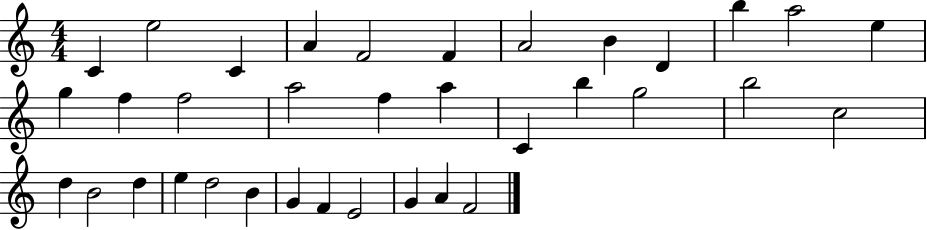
{
  \clef treble
  \numericTimeSignature
  \time 4/4
  \key c \major
  c'4 e''2 c'4 | a'4 f'2 f'4 | a'2 b'4 d'4 | b''4 a''2 e''4 | \break g''4 f''4 f''2 | a''2 f''4 a''4 | c'4 b''4 g''2 | b''2 c''2 | \break d''4 b'2 d''4 | e''4 d''2 b'4 | g'4 f'4 e'2 | g'4 a'4 f'2 | \break \bar "|."
}